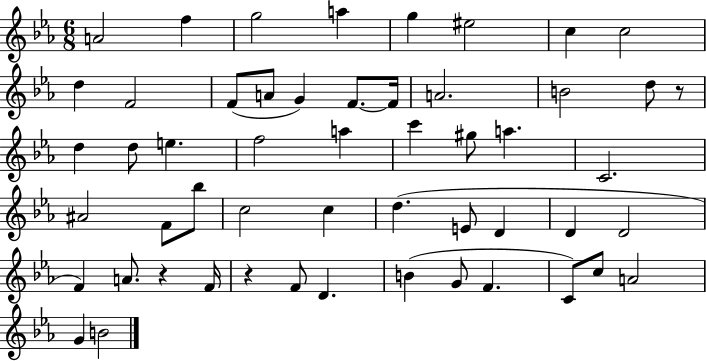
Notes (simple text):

A4/h F5/q G5/h A5/q G5/q E#5/h C5/q C5/h D5/q F4/h F4/e A4/e G4/q F4/e. F4/s A4/h. B4/h D5/e R/e D5/q D5/e E5/q. F5/h A5/q C6/q G#5/e A5/q. C4/h. A#4/h F4/e Bb5/e C5/h C5/q D5/q. E4/e D4/q D4/q D4/h F4/q A4/e. R/q F4/s R/q F4/e D4/q. B4/q G4/e F4/q. C4/e C5/e A4/h G4/q B4/h